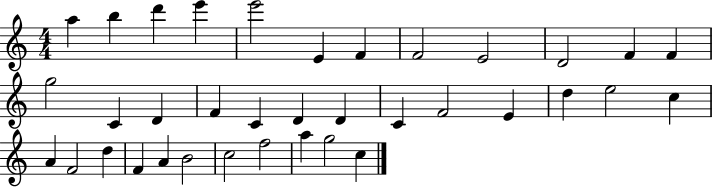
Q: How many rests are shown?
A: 0